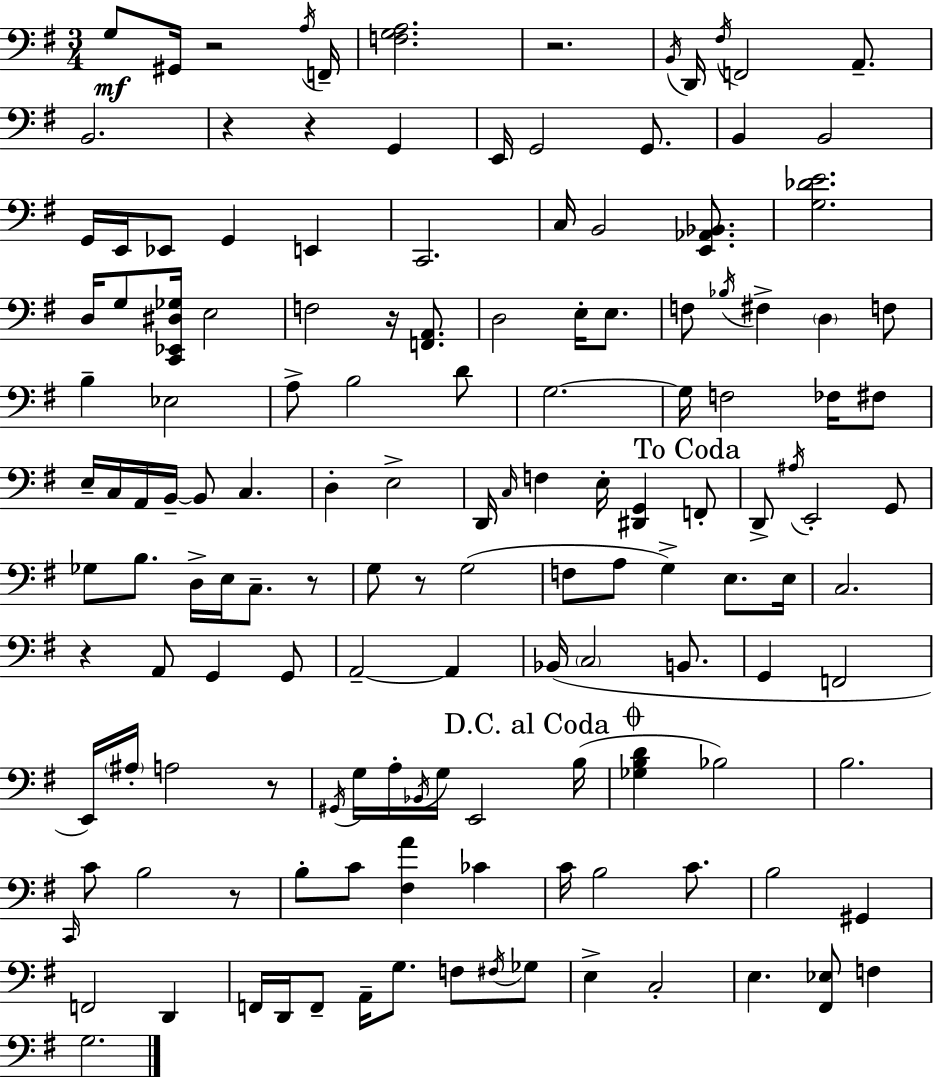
G3/e G#2/s R/h {A3/s} F2/s [F3,G3,A3]/h. R/h. {B2/s} D2/s {F#3/s} F2/h A2/e. B2/h. R/q R/q G2/q E2/s G2/h G2/e. B2/q B2/h G2/s E2/s Eb2/e G2/q E2/q C2/h. C3/s B2/h [E2,Ab2,Bb2]/e. [G3,Db4,E4]/h. D3/s G3/e [C2,Eb2,D#3,Gb3]/s E3/h F3/h R/s [F2,A2]/e. D3/h E3/s E3/e. F3/e {Bb3/s} F#3/q D3/q F3/e B3/q Eb3/h A3/e B3/h D4/e G3/h. G3/s F3/h Fb3/s F#3/e E3/s C3/s A2/s B2/s B2/e C3/q. D3/q E3/h D2/s {C3/s} F3/q E3/s [D#2,G2]/q F2/e D2/e {A#3/s} E2/h G2/e Gb3/e B3/e. D3/s E3/s C3/e. R/e G3/e R/e G3/h F3/e A3/e G3/q E3/e. E3/s C3/h. R/q A2/e G2/q G2/e A2/h A2/q Bb2/s C3/h B2/e. G2/q F2/h E2/s A#3/s A3/h R/e {G#2/s} G3/s A3/s {Bb2/s} G3/s E2/h B3/s [Gb3,B3,D4]/q Bb3/h B3/h. {C2/s} C4/e B3/h R/e B3/e C4/e [F#3,A4]/q Cb4/q C4/s B3/h C4/e. B3/h G#2/q F2/h D2/q F2/s D2/s F2/e A2/s G3/e. F3/e {F#3/s} Gb3/e E3/q C3/h E3/q. [F#2,Eb3]/e F3/q G3/h.